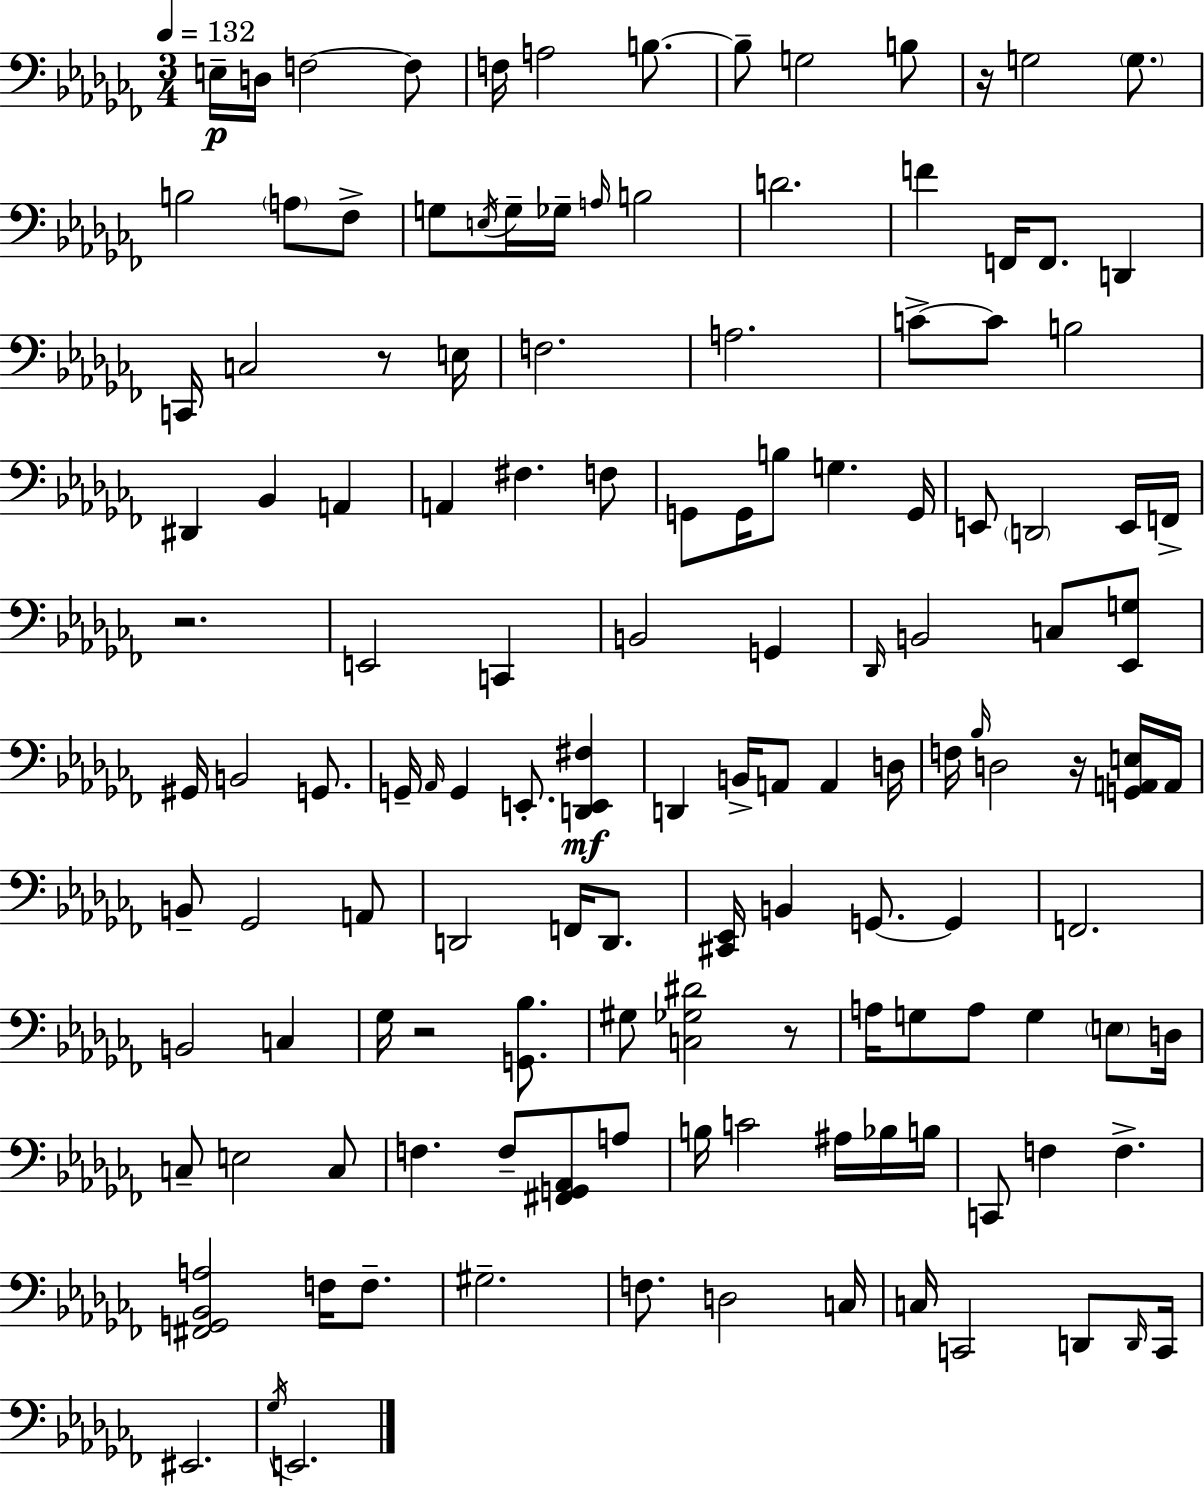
{
  \clef bass
  \numericTimeSignature
  \time 3/4
  \key aes \minor
  \tempo 4 = 132
  e16--\p d16 f2~ f8 | f16 a2 b8.~ | b8-- g2 b8 | r16 g2 \parenthesize g8. | \break b2 \parenthesize a8 fes8-> | g8 \acciaccatura { e16 } g16-- ges16-- \grace { a16 } b2 | d'2. | f'4 f,16 f,8. d,4 | \break c,16 c2 r8 e16 | f2. | a2. | c'8->~ c'8 b2 | \break dis,4 bes,4 a,4 | a,4 fis4. f8 | g,8 g,16 b8 g4. g,16 | e,8 \parenthesize d,2 e,16 f,16-> | \break r2. | e,2 c,4 | b,2 g,4 | \grace { des,16 } b,2 c8 <ees, g>8 | \break gis,16 b,2 g,8. | g,16-- \grace { aes,16 } g,4 e,8.-. <d, e, fis>4\mf | d,4 b,16-> a,8 a,4 d16 | f16 \grace { bes16 } d2 r16 <g, a, e>16 a,16 | \break b,8-- ges,2 a,8 | d,2 f,16 d,8. | <cis, ees,>16 b,4 g,8.~ g,4 | f,2. | \break b,2 c4 | ges16 r2 <g, bes>8. | gis8 <c ges dis'>2 r8 | a16 g8 a8 g4 \parenthesize e8 d16 | \break c8-- e2 c8 | f4. f8-- <fis, g, aes,>8 a8 | b16 c'2 ais16 bes16 b16 | c,8 f4 f4.-> | \break <fis, g, bes, a>2 f16 f8.-- | gis2.-- | f8. d2 c16 | c16 c,2 d,8 \grace { d,16 } c,16 | \break eis,2. | \acciaccatura { ges16 } e,2. | \bar "|."
}